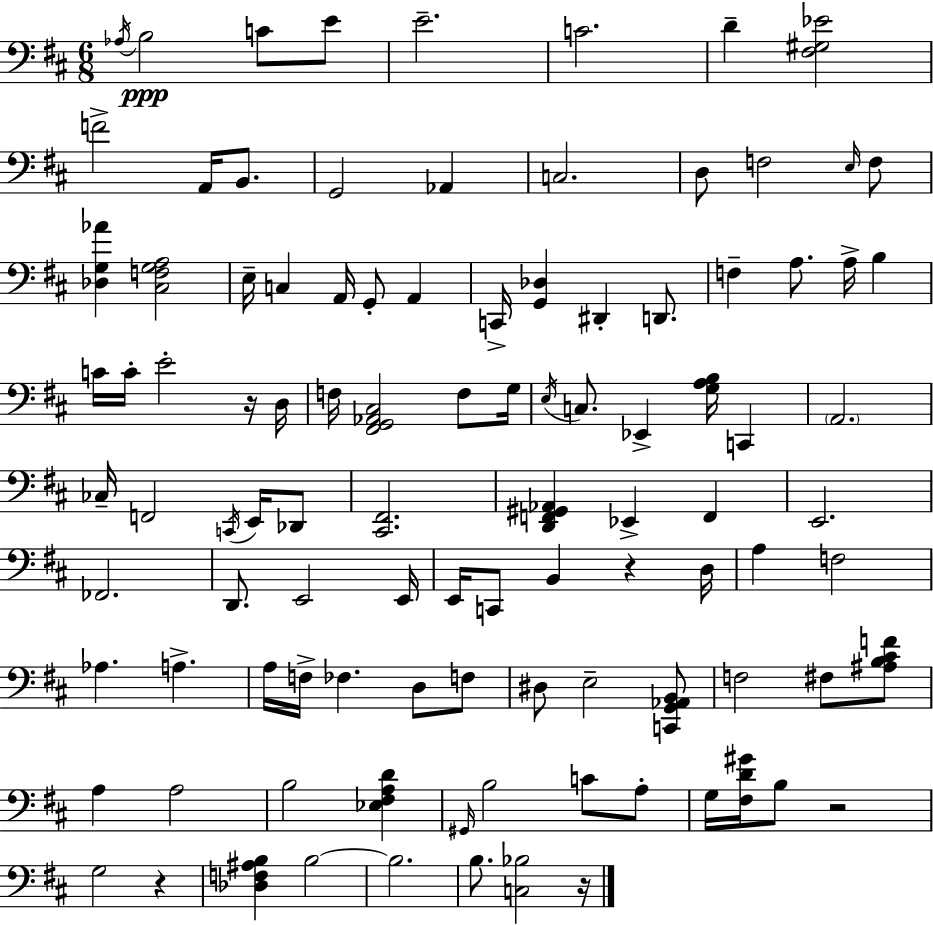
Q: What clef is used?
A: bass